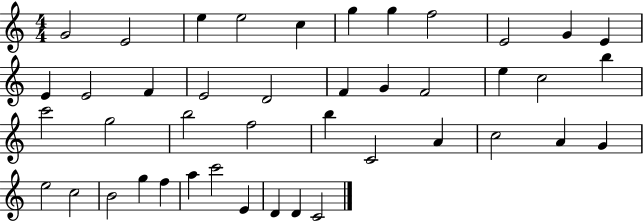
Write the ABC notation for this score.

X:1
T:
M:4/4
L:1/8
K:C
G4 E4 | e2 e4 c2 | g2 g2 f4 | E4 G2 E2 |
E2 E4 F2 | E4 D4 | F2 G2 F4 | e2 c4 b2 |
c'4 g4 | b4 f4 | b2 C4 A2 | c4 A2 G2 |
e4 c4 | B4 g2 f2 | a2 c'4 E2 | D2 D2 C4 |]